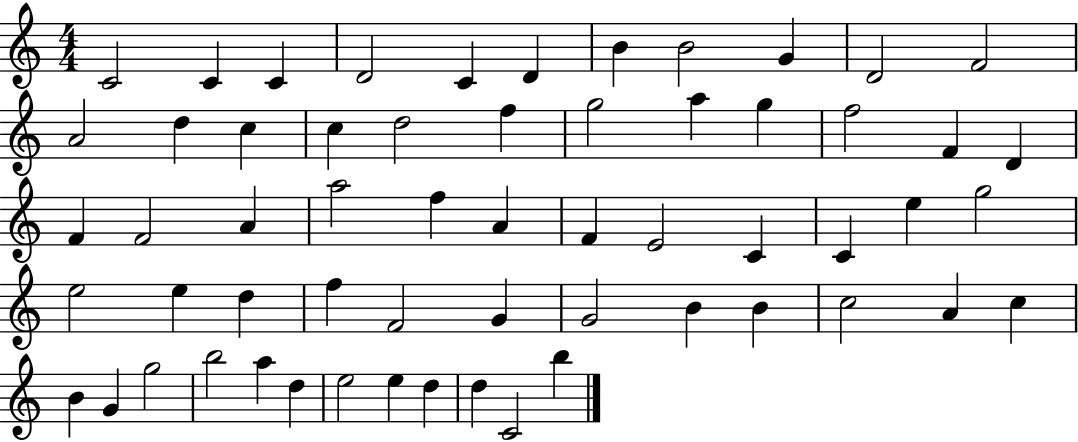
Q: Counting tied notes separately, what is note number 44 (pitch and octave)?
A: B4